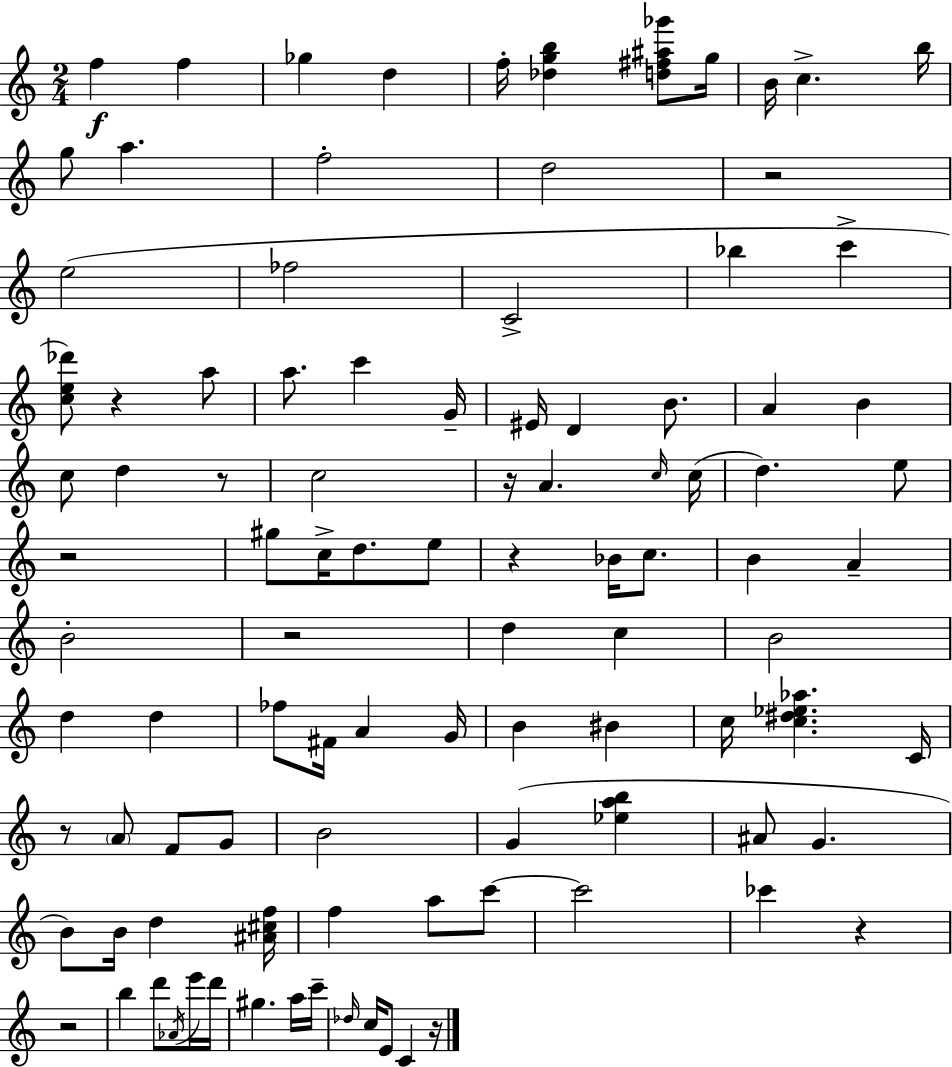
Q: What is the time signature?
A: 2/4